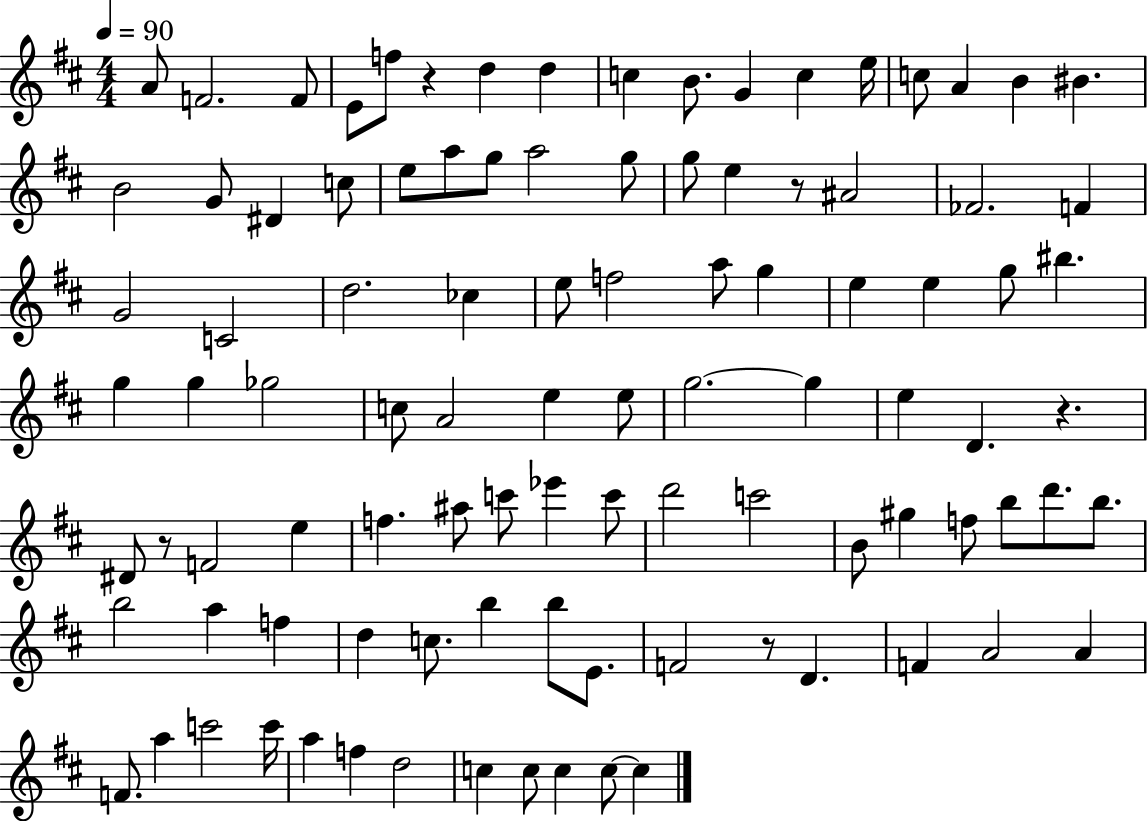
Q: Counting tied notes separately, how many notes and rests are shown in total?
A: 99